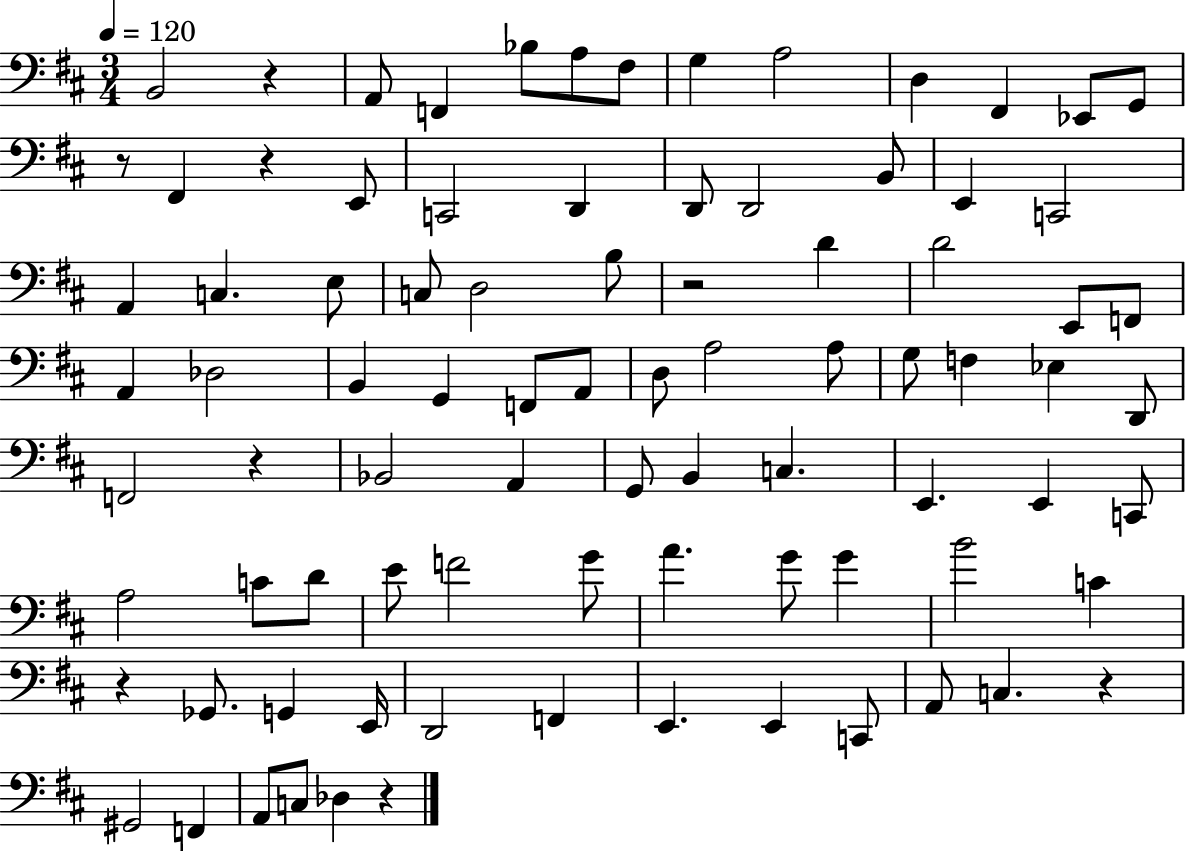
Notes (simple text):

B2/h R/q A2/e F2/q Bb3/e A3/e F#3/e G3/q A3/h D3/q F#2/q Eb2/e G2/e R/e F#2/q R/q E2/e C2/h D2/q D2/e D2/h B2/e E2/q C2/h A2/q C3/q. E3/e C3/e D3/h B3/e R/h D4/q D4/h E2/e F2/e A2/q Db3/h B2/q G2/q F2/e A2/e D3/e A3/h A3/e G3/e F3/q Eb3/q D2/e F2/h R/q Bb2/h A2/q G2/e B2/q C3/q. E2/q. E2/q C2/e A3/h C4/e D4/e E4/e F4/h G4/e A4/q. G4/e G4/q B4/h C4/q R/q Gb2/e. G2/q E2/s D2/h F2/q E2/q. E2/q C2/e A2/e C3/q. R/q G#2/h F2/q A2/e C3/e Db3/q R/q